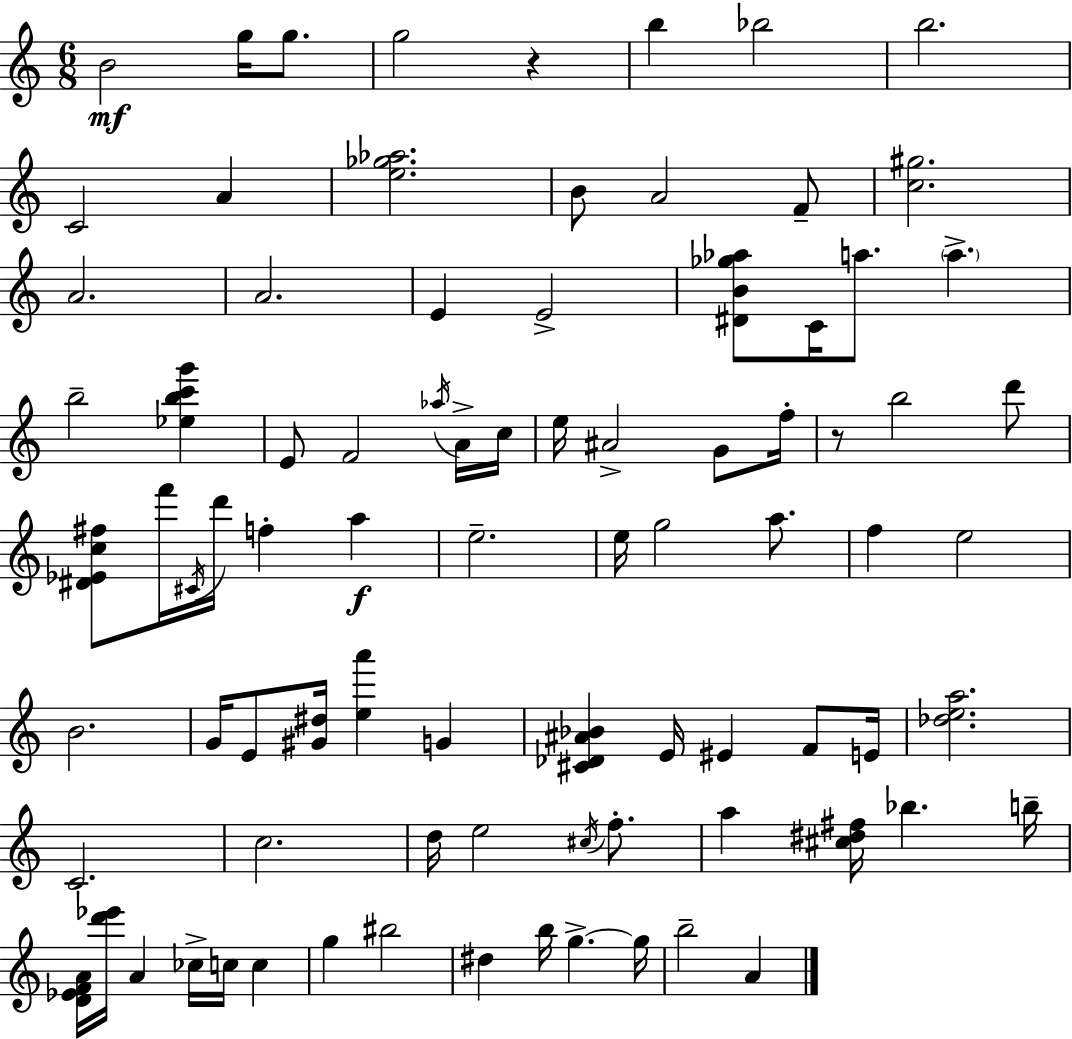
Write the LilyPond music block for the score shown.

{
  \clef treble
  \numericTimeSignature
  \time 6/8
  \key c \major
  b'2\mf g''16 g''8. | g''2 r4 | b''4 bes''2 | b''2. | \break c'2 a'4 | <e'' ges'' aes''>2. | b'8 a'2 f'8-- | <c'' gis''>2. | \break a'2. | a'2. | e'4 e'2-> | <dis' b' ges'' aes''>8 c'16 a''8. \parenthesize a''4.-> | \break b''2-- <ees'' b'' c''' g'''>4 | e'8 f'2 \acciaccatura { aes''16 } a'16-> c''16 | e''16 ais'2-> g'8 f''16-. | r8 b''2 d'''8 | \break <dis' ees' c'' fis''>8 f'''16 \acciaccatura { cis'16 } d'''16 f''4-. a''4\f | e''2.-- | e''16 g''2 a''8. | f''4 e''2 | \break b'2. | g'16 e'8 <gis' dis''>16 <e'' a'''>4 g'4 | <cis' des' ais' bes'>4 e'16 eis'4 f'8 e'16 | <des'' e'' a''>2. | \break c'2. | c''2. | d''16 e''2 \acciaccatura { cis''16 } f''8.-. | a''4 <cis'' dis'' fis''>16 bes''4. b''16-- | \break <d' ees' f' a'>16 <d''' ees'''>16 a'4 ces''16-> c''16 c''4 | g''4 bis''2 | dis''4 b''16 g''4.->~ g''16 | b''2-- a'4 | \break \bar "|."
}